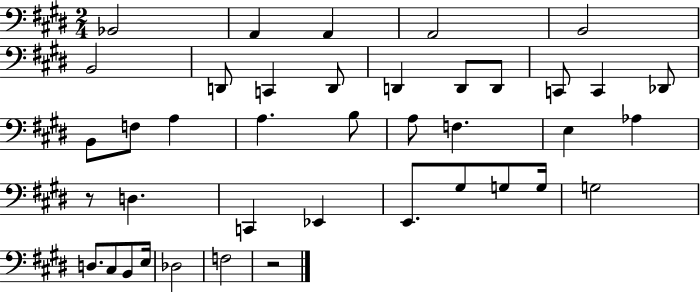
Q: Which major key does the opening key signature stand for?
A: E major